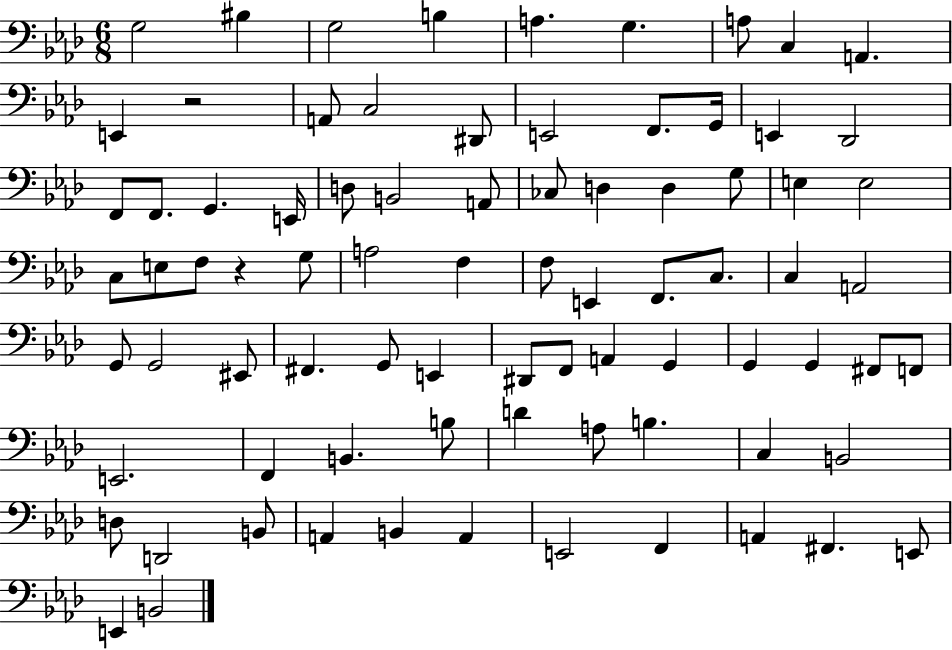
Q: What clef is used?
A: bass